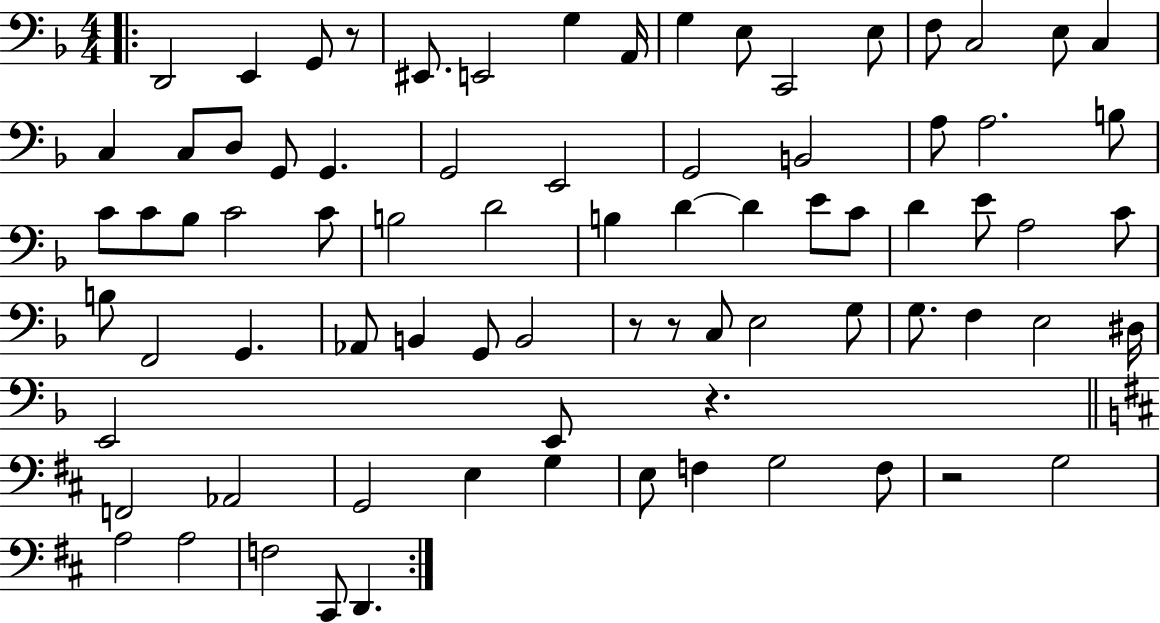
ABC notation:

X:1
T:
M:4/4
L:1/8
K:F clef=bass
|: D,,4 E,,2 G,, z | ^E,,3/2 =E,,4 G,2 A,,/2 | G,2 E, C,,4 E, | F, C,4 E, C,2 |
C,2 C, D, G,, G,,3 | G,,4 E,,4 | G,,4 =B,,4 | A, A,6 =B, |
C C B, C4 C | =B,4 D4 | =B,2 D2- D2 E C | D2 E A,4 C |
=B, F,,4 G,,3 | _A,, =B,,2 G,, =B,,4 | z z C, E,4 G, | G,3/2 F,2 E,4 ^D,/2 |
E,,4 E,, z3 ||
K:D clef=bass
=F,,4 _A,,4 | G,,4 E,2 G,2 | E, =F,2 G,4 =F, | z4 G,4 |
A,4 A,4 | =F,4 C,, D,,3 :|